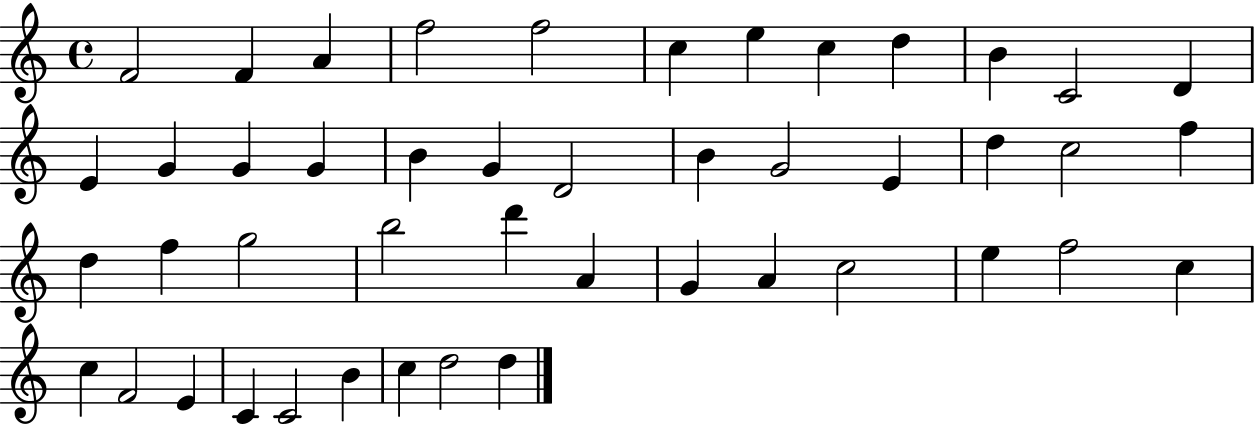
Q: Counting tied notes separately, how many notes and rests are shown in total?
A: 46